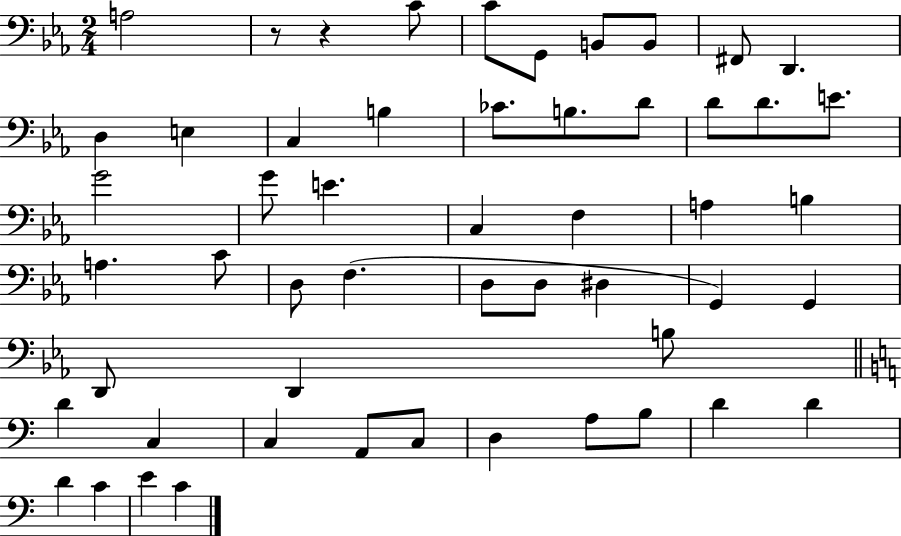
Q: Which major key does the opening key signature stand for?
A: Eb major